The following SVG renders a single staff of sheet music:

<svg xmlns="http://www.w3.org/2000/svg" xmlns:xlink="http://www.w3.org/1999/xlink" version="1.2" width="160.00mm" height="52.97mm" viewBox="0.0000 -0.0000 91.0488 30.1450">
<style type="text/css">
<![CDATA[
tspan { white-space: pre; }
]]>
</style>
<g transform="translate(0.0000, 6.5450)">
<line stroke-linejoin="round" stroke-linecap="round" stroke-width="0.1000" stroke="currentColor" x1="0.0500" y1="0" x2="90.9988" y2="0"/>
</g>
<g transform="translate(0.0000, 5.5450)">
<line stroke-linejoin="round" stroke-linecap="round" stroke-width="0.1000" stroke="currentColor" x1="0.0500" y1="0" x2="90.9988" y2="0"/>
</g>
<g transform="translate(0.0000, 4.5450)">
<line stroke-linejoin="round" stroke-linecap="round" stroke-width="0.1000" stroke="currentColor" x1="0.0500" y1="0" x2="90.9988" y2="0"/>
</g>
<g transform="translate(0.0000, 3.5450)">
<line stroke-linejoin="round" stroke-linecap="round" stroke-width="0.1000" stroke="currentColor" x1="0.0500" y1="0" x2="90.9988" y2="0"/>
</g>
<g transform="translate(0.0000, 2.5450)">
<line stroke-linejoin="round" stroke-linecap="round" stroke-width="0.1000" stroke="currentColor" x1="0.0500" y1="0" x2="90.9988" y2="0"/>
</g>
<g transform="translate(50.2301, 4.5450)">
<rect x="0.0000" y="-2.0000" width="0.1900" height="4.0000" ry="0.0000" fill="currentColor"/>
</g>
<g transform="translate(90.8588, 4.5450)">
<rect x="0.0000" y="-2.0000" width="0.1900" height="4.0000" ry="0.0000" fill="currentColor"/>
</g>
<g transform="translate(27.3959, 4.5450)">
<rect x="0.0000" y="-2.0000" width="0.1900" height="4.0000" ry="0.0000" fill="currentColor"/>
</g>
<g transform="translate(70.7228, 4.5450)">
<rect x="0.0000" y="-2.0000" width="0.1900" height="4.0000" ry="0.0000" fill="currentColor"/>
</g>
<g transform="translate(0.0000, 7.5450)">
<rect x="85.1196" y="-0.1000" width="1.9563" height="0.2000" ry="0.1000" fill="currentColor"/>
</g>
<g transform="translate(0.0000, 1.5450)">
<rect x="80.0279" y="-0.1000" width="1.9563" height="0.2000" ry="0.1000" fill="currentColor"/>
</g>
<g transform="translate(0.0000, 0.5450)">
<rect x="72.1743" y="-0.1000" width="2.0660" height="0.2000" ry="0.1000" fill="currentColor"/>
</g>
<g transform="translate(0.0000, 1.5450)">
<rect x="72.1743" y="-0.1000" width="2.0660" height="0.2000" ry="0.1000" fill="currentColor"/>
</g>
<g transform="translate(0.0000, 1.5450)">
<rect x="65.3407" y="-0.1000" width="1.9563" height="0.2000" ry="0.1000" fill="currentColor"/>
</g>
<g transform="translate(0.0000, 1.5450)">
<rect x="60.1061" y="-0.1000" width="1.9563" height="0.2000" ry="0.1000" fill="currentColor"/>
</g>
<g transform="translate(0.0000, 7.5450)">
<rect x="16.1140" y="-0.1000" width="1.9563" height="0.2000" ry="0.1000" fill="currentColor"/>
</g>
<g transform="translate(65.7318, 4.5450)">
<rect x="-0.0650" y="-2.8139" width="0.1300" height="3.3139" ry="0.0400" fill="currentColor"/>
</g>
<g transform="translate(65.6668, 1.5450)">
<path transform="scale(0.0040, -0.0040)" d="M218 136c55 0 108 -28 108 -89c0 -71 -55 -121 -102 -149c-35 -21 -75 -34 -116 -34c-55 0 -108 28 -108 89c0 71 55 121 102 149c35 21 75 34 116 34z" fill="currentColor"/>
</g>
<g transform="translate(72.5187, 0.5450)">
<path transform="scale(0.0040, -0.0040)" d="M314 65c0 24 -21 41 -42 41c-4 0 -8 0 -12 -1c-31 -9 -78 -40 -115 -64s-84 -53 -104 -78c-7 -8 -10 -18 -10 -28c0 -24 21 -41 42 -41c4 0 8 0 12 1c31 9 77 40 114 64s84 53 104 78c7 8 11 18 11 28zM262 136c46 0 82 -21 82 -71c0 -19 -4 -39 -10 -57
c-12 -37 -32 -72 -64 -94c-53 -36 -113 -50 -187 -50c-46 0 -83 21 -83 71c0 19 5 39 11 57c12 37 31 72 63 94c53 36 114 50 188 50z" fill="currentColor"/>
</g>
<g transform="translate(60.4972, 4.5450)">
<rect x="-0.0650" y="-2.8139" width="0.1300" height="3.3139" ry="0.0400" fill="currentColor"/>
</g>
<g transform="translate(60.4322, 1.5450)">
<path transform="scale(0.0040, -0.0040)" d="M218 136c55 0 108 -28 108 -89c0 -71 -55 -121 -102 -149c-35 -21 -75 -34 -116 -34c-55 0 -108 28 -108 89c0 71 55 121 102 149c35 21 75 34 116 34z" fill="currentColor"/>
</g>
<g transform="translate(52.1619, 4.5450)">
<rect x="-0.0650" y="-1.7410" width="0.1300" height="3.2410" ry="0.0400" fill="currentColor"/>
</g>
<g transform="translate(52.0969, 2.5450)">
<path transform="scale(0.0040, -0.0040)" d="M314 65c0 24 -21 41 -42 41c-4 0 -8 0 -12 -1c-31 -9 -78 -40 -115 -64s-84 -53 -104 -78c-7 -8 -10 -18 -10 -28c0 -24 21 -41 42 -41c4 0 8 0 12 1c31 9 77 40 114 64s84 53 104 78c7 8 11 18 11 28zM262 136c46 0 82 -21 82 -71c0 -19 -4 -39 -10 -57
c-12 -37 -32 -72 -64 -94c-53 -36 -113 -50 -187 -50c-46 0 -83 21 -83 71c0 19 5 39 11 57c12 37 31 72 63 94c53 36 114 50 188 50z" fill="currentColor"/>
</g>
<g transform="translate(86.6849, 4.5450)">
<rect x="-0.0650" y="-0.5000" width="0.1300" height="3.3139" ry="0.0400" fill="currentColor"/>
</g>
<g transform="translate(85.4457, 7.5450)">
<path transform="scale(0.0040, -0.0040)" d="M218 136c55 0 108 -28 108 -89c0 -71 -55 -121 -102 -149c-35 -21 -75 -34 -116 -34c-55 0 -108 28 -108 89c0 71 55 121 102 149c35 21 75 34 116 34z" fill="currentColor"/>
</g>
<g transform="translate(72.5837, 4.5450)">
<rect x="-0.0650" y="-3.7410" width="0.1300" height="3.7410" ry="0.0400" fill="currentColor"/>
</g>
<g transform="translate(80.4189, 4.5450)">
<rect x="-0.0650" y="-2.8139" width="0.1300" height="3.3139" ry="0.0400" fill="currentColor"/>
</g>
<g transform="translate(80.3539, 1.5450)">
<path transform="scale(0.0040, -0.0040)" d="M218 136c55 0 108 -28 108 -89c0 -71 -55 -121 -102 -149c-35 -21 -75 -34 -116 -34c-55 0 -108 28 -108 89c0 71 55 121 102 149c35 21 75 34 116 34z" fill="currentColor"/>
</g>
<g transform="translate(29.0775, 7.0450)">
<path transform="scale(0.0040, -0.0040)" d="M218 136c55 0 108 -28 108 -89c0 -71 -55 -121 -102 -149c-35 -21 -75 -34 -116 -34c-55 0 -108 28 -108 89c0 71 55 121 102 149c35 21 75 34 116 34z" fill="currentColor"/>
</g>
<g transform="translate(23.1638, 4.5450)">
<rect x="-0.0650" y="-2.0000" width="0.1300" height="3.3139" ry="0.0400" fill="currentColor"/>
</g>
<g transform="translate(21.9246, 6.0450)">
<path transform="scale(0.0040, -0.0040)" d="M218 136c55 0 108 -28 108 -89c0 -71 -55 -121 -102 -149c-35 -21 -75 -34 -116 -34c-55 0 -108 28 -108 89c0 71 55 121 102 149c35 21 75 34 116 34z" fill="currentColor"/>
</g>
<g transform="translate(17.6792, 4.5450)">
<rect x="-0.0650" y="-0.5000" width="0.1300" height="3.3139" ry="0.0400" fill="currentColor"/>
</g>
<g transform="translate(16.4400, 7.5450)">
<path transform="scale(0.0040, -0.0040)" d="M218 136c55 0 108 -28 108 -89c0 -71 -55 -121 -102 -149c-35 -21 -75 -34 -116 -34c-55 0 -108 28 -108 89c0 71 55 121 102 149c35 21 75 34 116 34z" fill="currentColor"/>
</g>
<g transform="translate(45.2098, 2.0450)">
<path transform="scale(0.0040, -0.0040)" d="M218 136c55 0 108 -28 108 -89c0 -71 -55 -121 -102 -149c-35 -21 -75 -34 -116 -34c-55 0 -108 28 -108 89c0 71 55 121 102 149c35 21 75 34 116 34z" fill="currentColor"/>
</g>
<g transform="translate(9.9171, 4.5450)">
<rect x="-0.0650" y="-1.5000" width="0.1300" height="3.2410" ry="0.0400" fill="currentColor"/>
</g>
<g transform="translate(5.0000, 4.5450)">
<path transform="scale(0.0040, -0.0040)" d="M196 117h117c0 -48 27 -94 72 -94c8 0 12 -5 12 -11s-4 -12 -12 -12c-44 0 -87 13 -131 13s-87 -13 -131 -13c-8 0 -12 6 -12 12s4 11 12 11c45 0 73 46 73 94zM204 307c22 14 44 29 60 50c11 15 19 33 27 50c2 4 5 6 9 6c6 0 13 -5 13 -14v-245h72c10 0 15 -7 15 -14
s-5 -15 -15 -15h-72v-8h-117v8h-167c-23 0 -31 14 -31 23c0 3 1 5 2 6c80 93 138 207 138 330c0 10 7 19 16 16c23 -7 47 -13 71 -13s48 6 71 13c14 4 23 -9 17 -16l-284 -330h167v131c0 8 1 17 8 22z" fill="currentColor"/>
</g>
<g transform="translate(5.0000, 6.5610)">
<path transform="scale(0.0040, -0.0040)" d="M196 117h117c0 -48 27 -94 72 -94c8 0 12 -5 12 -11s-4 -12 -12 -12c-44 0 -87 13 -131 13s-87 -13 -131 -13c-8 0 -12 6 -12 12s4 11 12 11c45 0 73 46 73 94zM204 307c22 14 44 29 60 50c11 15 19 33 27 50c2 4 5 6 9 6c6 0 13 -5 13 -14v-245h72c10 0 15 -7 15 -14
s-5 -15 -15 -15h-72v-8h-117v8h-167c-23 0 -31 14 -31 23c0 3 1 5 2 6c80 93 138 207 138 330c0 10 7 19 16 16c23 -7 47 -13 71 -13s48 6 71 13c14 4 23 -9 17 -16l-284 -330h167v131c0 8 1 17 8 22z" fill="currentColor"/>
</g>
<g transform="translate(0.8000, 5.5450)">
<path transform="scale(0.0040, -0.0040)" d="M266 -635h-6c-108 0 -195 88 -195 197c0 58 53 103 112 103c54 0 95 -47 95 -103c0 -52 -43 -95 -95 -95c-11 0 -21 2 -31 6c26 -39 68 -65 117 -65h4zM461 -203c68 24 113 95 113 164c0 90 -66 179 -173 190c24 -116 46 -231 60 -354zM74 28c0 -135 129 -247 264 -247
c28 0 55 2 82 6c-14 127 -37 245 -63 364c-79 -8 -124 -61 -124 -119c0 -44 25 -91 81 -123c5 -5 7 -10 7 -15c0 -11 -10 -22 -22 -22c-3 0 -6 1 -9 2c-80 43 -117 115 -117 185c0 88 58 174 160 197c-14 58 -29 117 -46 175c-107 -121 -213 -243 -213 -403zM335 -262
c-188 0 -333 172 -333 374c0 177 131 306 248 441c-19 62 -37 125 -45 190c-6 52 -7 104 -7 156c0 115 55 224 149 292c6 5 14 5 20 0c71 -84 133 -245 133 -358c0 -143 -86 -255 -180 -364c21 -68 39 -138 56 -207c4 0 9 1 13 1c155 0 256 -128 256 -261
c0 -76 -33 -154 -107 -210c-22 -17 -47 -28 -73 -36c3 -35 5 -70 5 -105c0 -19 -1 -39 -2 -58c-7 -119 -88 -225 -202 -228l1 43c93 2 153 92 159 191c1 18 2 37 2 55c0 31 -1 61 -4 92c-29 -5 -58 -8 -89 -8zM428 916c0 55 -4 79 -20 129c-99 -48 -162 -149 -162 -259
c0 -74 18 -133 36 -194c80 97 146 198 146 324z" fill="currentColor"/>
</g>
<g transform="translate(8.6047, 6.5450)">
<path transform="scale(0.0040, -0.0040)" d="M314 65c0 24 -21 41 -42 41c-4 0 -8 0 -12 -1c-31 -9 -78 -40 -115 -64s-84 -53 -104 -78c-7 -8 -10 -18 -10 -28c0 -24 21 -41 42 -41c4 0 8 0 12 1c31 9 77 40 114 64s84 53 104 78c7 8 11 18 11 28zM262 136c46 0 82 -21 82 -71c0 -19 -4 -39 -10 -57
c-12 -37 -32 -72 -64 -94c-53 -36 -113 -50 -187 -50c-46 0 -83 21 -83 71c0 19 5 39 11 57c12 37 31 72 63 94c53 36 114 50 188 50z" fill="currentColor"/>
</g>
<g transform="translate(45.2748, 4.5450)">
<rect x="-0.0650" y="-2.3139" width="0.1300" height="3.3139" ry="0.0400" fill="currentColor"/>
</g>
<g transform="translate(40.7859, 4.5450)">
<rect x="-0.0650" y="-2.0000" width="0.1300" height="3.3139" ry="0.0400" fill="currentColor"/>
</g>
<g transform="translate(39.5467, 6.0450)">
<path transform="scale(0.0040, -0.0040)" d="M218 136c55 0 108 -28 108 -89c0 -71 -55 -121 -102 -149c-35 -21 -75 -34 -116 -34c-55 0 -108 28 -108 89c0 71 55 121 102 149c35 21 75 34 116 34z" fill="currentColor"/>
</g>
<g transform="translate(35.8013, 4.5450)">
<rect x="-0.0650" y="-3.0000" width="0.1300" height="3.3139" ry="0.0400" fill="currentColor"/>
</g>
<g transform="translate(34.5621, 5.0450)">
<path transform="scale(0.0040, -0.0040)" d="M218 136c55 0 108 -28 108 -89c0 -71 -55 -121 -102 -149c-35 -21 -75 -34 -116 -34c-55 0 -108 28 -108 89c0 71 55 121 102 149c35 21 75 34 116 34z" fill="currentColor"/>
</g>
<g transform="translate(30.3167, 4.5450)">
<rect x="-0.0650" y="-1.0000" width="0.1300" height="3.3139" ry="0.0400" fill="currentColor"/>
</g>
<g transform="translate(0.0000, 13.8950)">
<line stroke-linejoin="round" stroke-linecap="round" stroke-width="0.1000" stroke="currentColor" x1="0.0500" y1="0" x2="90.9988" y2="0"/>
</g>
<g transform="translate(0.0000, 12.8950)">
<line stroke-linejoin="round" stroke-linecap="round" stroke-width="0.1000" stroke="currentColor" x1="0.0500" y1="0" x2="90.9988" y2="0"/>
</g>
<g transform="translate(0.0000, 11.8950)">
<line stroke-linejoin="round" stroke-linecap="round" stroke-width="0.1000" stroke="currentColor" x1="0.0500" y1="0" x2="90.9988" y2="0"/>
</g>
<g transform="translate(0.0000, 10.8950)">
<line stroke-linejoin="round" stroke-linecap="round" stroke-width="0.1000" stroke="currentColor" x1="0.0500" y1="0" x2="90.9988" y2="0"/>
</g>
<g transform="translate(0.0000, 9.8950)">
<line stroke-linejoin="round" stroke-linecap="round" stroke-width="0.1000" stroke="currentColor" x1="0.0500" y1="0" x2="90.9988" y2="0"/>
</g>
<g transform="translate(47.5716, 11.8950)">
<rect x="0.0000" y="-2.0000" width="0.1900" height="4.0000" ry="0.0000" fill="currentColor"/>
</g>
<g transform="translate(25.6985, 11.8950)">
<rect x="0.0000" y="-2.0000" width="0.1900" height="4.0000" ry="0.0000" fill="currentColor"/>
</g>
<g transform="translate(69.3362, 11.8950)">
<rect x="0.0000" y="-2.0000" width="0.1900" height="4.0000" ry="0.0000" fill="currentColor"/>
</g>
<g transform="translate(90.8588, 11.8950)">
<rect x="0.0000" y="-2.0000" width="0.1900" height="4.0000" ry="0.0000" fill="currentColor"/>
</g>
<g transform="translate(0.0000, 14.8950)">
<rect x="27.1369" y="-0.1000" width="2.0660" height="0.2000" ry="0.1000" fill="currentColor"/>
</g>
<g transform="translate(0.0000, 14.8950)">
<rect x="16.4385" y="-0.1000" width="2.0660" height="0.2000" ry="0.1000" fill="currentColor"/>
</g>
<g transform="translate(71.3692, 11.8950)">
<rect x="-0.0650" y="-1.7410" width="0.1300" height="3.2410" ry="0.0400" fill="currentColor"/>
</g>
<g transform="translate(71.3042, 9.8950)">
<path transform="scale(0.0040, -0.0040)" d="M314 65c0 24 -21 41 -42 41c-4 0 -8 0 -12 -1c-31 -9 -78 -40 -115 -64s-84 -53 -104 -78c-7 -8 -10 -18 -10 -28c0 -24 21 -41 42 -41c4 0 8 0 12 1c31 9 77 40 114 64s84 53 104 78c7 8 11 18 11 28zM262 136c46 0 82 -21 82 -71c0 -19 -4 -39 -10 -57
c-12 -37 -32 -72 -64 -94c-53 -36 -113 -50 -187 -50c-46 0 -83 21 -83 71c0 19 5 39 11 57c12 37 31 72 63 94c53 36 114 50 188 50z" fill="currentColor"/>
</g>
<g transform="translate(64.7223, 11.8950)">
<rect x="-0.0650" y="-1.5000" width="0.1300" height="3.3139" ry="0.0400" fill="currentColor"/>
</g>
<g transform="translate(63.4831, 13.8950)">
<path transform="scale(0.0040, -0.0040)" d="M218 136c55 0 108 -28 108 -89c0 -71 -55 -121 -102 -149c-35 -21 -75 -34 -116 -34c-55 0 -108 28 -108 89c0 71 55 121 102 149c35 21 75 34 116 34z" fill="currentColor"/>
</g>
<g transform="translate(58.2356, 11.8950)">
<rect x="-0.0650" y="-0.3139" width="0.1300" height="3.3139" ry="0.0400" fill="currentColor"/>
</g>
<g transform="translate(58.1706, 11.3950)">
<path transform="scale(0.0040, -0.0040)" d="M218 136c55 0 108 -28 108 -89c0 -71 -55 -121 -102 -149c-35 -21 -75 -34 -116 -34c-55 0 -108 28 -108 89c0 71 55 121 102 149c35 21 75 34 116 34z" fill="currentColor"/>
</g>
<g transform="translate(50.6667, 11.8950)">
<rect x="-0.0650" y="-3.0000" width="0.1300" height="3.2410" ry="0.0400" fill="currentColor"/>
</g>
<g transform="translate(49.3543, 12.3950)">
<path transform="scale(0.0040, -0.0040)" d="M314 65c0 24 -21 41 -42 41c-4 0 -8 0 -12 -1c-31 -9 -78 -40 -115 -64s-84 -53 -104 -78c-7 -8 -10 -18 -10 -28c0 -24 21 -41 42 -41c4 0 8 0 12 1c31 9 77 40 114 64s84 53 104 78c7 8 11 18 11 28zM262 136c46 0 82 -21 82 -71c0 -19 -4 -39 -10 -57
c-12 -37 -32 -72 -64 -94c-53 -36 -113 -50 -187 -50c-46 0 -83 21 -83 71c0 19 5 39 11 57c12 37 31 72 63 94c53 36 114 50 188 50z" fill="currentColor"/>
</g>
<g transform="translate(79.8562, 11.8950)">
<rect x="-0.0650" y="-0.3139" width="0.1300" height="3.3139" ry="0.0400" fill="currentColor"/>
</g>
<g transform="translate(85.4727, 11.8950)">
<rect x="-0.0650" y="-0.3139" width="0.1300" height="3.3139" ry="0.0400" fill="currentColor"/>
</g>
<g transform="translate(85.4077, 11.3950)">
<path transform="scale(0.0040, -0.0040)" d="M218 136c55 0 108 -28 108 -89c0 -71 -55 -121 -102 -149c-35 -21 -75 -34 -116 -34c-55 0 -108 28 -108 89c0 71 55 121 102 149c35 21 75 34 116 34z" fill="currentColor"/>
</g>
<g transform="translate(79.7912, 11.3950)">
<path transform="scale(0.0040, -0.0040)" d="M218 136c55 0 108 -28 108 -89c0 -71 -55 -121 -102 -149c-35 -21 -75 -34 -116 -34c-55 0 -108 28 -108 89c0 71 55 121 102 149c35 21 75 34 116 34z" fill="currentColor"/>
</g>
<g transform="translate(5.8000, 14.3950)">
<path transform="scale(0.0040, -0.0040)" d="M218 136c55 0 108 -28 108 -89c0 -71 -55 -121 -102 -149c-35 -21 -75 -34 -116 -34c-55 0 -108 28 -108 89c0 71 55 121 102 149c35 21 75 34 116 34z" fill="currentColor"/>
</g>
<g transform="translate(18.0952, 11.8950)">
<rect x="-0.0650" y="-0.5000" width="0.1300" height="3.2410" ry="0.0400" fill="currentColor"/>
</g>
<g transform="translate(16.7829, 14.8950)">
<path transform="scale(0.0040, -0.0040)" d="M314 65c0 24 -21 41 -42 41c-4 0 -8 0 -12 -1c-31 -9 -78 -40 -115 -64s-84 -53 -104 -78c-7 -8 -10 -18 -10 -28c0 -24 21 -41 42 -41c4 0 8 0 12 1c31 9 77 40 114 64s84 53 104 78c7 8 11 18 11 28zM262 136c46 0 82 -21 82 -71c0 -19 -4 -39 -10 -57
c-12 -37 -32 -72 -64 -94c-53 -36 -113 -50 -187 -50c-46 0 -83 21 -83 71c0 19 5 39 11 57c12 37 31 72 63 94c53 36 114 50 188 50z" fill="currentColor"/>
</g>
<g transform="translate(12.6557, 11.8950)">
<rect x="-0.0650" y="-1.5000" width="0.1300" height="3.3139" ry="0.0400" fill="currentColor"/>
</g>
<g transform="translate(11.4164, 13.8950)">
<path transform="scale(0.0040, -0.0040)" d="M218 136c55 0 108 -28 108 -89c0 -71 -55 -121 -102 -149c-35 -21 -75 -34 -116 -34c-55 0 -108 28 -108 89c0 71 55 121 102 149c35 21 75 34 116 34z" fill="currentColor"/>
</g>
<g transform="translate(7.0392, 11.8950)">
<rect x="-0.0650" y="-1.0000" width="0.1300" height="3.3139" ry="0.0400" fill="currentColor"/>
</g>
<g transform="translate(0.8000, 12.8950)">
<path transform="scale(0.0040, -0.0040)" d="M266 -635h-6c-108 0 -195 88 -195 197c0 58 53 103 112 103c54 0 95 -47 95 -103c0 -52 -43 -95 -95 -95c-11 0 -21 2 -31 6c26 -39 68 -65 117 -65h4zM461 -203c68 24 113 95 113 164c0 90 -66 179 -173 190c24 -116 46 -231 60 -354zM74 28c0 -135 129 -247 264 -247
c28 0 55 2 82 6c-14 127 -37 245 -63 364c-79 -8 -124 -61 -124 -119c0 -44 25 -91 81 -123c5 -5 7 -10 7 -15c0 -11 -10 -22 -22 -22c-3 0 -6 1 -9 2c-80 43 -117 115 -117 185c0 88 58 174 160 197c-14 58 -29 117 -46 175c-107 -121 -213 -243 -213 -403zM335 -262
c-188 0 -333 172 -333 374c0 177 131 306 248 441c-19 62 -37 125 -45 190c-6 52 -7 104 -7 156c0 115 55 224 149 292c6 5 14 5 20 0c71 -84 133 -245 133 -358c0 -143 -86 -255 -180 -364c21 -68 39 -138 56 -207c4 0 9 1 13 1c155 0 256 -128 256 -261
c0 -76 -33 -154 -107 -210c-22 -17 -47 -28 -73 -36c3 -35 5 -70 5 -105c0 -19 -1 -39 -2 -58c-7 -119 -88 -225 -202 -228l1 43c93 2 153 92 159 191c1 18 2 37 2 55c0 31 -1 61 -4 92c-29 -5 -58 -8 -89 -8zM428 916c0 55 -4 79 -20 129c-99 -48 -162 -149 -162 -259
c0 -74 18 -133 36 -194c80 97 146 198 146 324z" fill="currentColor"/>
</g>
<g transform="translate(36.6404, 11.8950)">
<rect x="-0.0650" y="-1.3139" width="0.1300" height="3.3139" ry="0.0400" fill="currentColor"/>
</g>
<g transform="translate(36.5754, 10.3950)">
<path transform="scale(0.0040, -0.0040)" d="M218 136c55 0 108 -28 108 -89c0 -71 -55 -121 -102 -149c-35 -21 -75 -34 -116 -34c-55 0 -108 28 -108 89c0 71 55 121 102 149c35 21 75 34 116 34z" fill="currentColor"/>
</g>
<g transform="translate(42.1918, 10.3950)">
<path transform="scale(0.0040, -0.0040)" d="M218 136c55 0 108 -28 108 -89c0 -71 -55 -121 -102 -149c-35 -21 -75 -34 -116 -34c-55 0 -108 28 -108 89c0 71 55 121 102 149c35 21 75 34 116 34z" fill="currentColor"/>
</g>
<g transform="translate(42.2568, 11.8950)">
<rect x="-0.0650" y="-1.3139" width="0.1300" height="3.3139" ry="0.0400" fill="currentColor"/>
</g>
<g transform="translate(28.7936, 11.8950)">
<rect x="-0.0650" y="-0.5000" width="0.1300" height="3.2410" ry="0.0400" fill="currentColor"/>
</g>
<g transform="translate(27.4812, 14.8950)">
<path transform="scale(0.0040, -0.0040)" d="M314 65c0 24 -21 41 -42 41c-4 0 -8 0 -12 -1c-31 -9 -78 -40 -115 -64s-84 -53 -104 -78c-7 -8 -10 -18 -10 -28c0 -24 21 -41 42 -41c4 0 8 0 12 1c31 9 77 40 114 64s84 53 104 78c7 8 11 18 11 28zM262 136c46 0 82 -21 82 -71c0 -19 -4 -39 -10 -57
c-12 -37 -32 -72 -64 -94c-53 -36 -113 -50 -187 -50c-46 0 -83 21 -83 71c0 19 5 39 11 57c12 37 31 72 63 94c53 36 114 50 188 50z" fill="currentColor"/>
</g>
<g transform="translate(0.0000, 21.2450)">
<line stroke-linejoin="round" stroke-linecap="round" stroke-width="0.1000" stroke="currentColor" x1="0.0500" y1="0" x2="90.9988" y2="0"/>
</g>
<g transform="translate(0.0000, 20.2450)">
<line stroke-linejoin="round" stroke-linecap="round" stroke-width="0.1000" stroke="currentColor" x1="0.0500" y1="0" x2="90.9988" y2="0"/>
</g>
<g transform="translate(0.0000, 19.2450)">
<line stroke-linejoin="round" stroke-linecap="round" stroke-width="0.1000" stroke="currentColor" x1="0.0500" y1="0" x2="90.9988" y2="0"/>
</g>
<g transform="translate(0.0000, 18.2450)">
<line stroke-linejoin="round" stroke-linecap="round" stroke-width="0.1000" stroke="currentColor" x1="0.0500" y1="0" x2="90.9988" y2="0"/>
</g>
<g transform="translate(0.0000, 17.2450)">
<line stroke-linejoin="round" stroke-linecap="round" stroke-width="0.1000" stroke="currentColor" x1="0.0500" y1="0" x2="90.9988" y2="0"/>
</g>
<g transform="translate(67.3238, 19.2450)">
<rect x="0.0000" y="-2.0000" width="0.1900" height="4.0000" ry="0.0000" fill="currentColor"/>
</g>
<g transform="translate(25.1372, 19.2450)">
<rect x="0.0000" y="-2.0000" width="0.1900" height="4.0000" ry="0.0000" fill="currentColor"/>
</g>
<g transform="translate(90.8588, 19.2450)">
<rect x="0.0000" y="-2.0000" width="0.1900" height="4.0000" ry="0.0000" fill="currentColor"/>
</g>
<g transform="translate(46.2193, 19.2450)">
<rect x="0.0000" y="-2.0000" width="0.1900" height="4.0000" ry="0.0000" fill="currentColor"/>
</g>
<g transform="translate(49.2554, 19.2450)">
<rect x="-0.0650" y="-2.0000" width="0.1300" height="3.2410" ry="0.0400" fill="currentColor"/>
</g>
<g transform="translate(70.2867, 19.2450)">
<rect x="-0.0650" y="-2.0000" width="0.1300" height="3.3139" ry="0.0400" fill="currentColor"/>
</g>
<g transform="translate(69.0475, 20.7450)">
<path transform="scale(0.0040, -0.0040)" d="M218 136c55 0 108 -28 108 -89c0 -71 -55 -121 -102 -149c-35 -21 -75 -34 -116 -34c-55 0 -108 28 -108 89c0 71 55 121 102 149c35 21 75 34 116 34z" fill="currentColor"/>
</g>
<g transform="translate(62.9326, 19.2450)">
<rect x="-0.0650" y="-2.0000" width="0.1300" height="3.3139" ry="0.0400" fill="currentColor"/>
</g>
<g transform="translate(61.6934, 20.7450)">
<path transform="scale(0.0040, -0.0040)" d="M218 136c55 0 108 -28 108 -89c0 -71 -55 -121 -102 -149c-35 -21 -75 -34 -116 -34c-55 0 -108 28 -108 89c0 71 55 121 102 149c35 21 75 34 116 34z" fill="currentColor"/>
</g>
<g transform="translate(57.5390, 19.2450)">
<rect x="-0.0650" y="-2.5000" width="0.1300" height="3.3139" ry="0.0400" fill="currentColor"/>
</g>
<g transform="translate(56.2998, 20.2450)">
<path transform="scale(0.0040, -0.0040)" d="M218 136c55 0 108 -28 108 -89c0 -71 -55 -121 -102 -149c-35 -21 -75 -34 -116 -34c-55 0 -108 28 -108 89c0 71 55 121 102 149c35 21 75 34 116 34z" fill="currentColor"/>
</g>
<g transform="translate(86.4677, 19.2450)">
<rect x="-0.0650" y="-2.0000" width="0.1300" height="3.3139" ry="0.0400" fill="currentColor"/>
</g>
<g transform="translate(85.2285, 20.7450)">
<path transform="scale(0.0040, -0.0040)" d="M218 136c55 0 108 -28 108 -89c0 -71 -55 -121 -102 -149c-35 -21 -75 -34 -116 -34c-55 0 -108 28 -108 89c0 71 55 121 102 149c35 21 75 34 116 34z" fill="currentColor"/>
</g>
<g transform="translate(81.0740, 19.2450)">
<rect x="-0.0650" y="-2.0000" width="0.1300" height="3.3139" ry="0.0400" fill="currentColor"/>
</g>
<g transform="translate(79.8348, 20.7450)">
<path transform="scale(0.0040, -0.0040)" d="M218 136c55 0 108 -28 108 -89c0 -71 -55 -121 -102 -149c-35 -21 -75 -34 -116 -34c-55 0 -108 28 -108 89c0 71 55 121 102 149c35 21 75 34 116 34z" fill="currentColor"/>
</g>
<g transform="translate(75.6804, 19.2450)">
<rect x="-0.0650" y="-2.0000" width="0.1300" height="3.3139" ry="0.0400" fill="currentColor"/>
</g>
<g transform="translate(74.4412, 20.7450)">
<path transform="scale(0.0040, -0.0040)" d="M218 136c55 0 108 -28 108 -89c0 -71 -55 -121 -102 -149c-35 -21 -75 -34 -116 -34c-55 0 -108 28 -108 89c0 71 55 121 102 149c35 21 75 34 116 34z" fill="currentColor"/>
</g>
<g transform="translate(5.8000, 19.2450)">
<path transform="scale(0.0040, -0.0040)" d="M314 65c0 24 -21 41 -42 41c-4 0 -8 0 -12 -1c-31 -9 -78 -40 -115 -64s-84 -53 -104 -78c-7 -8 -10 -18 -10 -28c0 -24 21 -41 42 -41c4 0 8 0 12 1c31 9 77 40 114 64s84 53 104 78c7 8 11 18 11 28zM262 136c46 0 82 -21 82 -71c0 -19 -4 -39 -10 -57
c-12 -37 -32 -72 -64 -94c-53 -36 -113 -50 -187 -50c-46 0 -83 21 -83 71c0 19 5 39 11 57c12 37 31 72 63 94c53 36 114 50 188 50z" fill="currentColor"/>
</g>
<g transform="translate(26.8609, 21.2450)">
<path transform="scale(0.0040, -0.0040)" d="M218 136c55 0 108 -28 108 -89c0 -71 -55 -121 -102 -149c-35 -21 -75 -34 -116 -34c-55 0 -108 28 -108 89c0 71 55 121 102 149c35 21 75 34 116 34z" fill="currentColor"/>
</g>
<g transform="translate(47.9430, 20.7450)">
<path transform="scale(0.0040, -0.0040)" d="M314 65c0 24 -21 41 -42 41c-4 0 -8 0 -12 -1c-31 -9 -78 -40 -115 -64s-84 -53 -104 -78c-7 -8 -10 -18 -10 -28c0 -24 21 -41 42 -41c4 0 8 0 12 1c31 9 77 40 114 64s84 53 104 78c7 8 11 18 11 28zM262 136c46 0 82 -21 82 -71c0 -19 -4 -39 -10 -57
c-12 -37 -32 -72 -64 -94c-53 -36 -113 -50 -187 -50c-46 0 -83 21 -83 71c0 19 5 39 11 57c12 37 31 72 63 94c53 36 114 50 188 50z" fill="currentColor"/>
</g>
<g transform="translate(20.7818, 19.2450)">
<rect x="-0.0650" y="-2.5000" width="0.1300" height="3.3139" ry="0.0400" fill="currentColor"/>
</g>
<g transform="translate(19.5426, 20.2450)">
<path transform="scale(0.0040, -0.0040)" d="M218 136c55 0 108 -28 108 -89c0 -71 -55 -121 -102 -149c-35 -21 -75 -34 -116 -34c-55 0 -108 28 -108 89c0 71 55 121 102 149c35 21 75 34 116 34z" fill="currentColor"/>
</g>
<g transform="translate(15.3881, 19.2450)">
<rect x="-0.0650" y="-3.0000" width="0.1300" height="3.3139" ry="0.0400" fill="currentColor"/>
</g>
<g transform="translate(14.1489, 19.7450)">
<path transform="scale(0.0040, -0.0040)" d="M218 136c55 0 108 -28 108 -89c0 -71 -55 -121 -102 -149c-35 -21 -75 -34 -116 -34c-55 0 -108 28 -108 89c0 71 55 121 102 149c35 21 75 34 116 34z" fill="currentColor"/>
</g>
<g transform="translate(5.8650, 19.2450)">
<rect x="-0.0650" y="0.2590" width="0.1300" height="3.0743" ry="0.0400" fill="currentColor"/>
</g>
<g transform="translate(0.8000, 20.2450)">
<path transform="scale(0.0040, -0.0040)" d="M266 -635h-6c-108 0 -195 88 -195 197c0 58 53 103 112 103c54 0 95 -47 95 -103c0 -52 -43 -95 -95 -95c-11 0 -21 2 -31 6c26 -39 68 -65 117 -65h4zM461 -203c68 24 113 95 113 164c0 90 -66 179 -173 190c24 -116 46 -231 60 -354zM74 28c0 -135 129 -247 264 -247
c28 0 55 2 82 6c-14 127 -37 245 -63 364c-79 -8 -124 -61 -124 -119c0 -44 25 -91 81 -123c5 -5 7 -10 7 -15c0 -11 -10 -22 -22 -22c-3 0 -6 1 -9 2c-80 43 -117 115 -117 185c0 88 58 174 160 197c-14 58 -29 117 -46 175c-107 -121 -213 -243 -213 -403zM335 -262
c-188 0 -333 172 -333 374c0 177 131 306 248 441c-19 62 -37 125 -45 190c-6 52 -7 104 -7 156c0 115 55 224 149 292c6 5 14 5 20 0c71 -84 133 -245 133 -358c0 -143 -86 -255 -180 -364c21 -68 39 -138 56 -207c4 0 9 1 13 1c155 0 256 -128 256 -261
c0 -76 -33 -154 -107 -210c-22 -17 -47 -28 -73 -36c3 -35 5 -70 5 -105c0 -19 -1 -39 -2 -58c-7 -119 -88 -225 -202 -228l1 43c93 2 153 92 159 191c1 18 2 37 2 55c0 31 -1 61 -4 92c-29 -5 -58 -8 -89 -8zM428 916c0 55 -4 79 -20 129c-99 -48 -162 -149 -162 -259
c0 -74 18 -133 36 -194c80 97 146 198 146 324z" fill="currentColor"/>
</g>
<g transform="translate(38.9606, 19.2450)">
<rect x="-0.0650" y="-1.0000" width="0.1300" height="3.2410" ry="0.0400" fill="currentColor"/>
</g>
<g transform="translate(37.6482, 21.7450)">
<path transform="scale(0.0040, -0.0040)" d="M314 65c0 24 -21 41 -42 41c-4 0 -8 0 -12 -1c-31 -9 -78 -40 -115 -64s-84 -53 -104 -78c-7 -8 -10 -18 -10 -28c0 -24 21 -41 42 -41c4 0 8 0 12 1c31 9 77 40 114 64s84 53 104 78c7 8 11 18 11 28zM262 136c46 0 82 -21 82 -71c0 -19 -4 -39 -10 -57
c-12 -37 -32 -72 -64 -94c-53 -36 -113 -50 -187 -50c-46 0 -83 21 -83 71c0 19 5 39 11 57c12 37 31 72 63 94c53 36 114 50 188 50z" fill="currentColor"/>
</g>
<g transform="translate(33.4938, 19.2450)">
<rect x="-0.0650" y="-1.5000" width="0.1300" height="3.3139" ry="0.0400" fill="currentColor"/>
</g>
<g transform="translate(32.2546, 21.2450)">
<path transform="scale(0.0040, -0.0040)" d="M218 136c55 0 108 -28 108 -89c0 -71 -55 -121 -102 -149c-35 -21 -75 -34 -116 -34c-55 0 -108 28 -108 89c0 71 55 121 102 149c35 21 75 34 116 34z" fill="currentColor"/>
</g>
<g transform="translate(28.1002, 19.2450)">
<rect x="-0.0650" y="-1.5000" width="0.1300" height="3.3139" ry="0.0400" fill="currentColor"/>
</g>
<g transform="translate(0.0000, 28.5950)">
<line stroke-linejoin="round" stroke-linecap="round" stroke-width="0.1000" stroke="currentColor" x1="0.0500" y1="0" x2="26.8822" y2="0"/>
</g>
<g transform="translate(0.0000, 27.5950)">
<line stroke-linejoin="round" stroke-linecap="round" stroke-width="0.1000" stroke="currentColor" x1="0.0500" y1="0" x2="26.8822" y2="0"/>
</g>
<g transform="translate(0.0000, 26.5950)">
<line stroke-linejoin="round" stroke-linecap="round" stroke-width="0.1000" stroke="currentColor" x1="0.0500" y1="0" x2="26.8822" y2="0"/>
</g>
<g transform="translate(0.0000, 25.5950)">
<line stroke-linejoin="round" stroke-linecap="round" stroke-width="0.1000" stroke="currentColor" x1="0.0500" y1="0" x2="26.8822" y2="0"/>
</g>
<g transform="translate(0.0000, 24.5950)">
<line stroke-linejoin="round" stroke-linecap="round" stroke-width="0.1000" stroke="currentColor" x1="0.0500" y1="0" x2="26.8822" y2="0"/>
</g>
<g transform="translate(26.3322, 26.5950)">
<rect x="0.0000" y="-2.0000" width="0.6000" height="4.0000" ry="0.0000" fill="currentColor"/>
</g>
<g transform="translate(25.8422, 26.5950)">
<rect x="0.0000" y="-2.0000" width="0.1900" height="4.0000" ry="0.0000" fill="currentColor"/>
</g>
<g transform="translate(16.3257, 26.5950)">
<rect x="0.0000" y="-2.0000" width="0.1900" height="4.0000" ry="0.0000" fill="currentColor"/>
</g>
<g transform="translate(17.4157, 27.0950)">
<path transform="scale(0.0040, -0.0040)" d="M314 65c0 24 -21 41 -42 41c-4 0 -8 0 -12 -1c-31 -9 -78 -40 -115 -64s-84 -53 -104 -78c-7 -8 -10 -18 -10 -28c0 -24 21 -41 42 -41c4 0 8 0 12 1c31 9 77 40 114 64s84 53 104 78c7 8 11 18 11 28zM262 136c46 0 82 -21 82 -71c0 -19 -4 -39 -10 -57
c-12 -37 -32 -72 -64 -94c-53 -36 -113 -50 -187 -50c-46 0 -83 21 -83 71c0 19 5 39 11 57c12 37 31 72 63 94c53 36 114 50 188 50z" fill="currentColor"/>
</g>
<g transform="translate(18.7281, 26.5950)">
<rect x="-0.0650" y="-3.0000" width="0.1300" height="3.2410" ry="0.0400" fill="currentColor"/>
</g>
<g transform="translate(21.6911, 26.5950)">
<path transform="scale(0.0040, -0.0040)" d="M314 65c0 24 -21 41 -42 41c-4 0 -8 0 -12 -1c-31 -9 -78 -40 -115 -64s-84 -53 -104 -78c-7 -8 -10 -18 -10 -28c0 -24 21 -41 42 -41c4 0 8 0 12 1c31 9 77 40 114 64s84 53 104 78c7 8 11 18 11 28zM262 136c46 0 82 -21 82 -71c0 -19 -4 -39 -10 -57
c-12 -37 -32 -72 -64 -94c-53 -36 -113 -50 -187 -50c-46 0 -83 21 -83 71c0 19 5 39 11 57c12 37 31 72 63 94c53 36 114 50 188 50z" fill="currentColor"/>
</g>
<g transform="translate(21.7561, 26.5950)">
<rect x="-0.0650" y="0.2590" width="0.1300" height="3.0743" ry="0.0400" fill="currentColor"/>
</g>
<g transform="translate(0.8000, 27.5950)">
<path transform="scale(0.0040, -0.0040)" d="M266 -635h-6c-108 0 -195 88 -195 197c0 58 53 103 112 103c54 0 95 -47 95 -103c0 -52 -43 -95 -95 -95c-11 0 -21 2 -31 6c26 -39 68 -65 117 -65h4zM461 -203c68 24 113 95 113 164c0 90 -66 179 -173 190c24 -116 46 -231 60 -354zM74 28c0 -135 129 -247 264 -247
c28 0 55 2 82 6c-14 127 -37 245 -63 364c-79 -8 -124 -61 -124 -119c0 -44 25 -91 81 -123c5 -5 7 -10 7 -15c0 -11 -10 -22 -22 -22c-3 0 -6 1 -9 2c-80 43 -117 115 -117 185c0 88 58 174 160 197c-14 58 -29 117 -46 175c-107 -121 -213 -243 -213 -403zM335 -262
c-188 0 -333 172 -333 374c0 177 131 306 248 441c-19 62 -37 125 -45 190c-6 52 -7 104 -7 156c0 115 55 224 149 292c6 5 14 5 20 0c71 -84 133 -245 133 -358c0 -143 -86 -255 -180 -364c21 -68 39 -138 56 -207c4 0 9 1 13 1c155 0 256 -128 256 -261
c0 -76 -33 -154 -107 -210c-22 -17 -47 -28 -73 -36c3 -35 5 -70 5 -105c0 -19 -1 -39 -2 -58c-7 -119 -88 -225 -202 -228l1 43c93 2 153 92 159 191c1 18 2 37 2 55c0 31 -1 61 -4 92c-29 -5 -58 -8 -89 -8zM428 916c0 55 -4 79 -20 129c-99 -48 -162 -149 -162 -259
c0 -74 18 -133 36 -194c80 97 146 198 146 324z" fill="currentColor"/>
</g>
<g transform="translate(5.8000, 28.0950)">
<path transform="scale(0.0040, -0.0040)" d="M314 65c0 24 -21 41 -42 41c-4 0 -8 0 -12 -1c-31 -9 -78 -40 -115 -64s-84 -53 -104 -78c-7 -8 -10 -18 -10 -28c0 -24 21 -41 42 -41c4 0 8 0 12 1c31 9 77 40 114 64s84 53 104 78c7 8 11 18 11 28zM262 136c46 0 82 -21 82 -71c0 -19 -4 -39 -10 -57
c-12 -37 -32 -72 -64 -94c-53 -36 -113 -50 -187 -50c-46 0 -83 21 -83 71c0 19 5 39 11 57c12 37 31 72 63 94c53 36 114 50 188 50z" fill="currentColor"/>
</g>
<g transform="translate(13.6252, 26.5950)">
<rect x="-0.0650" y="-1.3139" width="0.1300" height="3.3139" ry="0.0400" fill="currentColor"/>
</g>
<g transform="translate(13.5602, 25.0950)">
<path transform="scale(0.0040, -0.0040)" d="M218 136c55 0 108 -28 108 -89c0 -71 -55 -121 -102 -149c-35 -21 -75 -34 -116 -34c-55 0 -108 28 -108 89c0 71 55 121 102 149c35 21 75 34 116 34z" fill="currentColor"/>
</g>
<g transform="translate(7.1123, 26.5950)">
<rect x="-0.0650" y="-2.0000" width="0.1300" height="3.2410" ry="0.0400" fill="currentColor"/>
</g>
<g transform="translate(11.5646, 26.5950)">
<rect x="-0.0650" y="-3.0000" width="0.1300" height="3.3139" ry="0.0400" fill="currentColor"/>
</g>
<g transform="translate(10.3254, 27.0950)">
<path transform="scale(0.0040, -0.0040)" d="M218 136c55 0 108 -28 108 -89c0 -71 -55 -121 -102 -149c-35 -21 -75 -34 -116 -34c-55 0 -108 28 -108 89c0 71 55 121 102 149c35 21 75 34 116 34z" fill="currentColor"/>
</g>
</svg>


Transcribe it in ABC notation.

X:1
T:
M:4/4
L:1/8
K:C
E4 C2 F2 | D2 A2 F2 g2 | f4 a2 a2 | c'4 a2 C2 |
D2 E2 C4 | C4 e2 e2 | A4 c2 E2 | f4 c2 c2 |
B4 A2 G2 | E2 E2 D4 | F4 G2 F2 | F2 F2 F2 F2 |
F4 A2 e2 | A4 B4 |]